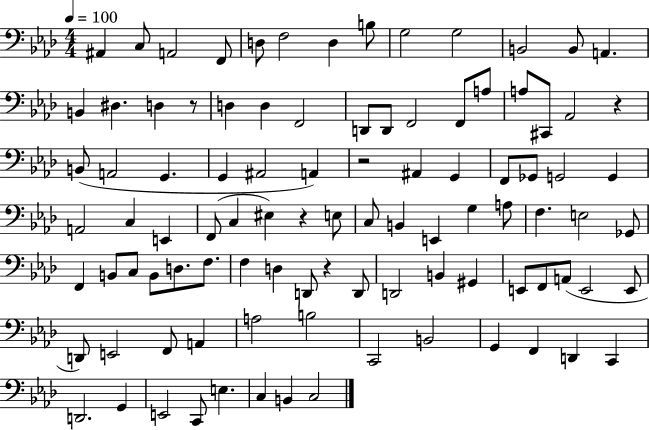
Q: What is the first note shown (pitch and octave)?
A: A#2